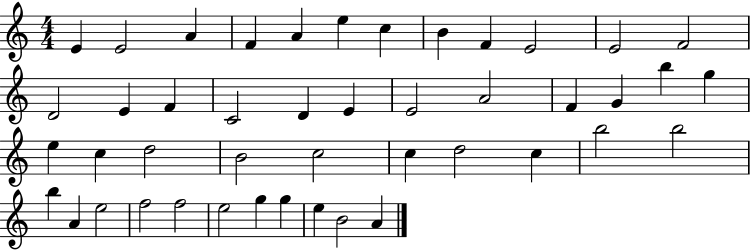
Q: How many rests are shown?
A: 0